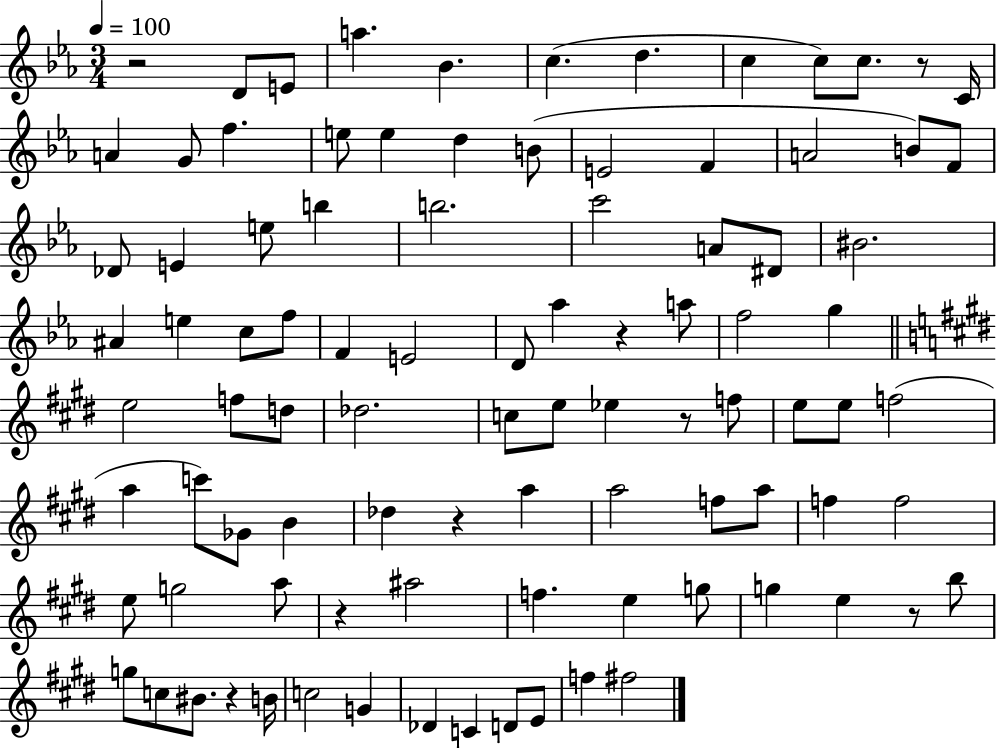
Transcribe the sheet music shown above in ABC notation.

X:1
T:
M:3/4
L:1/8
Q:1/4=100
K:Eb
z4 D =E | =a3 B3 | (c3 d3 | c2 c) c3/2 z C/2 |
=A2 G f3 | =e =e2 d2 (=B | =E4 F2 | =A4 =B) F |
_D =E2 =e =b2 | =b6 | c'4 =A ^D | ^B6 |
^A2 =e2 c f | F2 =E4 | D a2 z2 =a | f4 g2 ||
K:E
e4 =f =d | _d6 | =c e _e2 z =f | e e (=f4 |
a2 =c') _G B2 | _d2 z2 a2 | a4 =f a | =f2 =f4 |
e =g4 a | z2 ^a4 | =f3 e2 =g | =g2 e2 z b |
=g =c ^B3/2 z2 =B/2 | =c4 =G2 | _D2 =C2 =D E | =f2 ^f4 |]